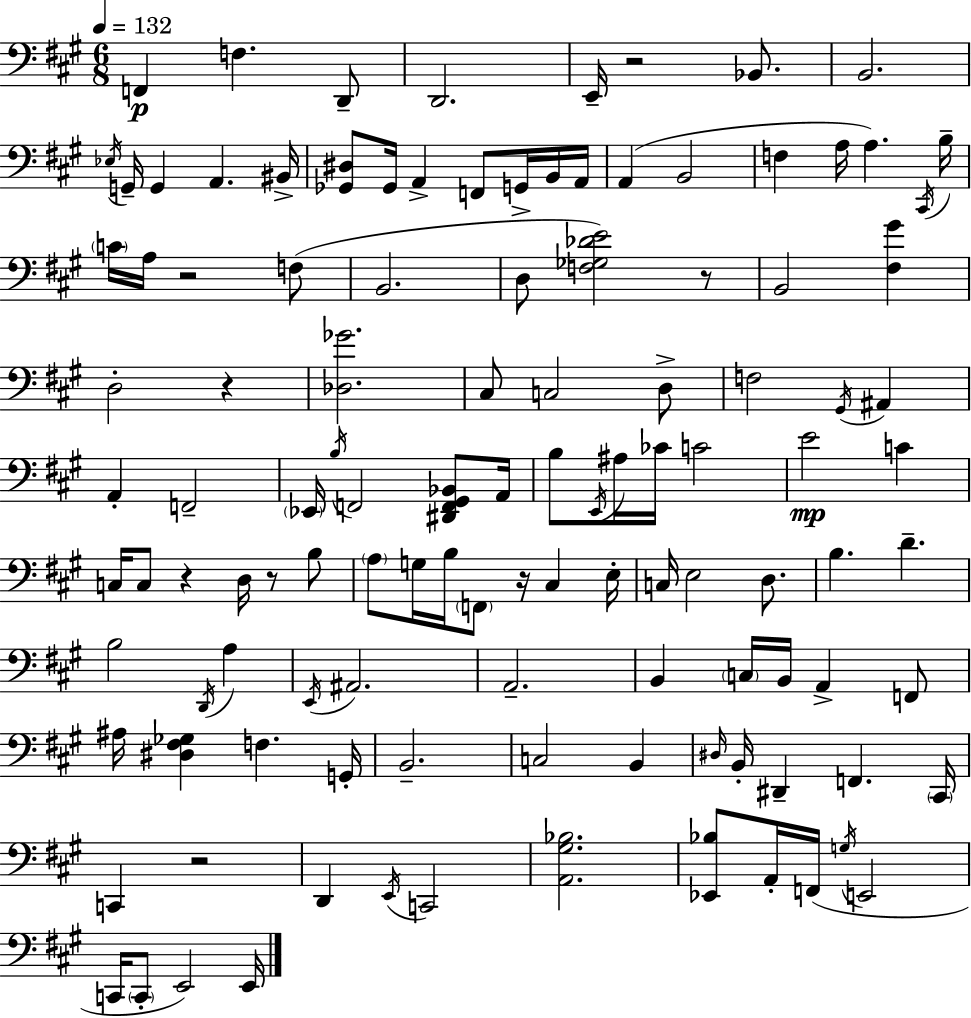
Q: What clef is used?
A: bass